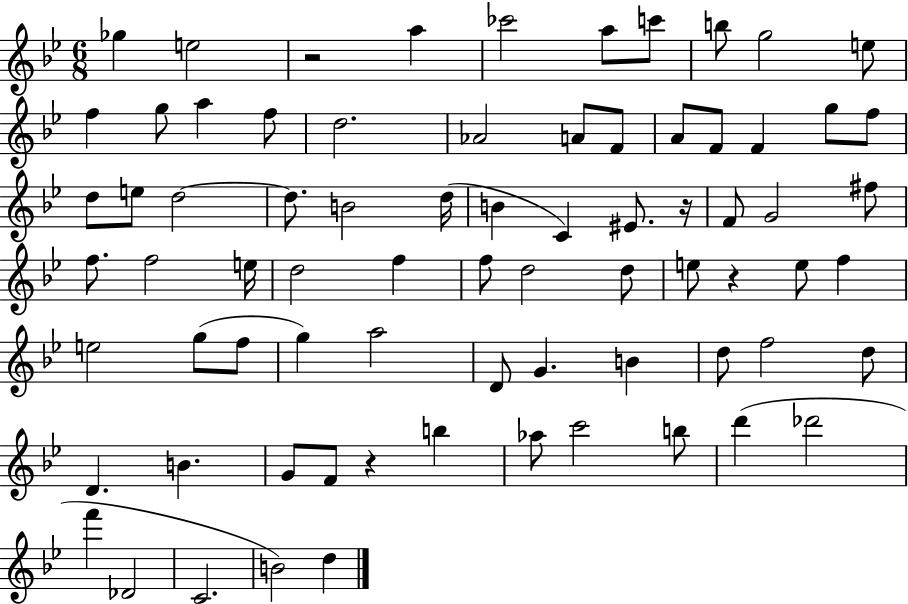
Gb5/q E5/h R/h A5/q Cb6/h A5/e C6/e B5/e G5/h E5/e F5/q G5/e A5/q F5/e D5/h. Ab4/h A4/e F4/e A4/e F4/e F4/q G5/e F5/e D5/e E5/e D5/h D5/e. B4/h D5/s B4/q C4/q E#4/e. R/s F4/e G4/h F#5/e F5/e. F5/h E5/s D5/h F5/q F5/e D5/h D5/e E5/e R/q E5/e F5/q E5/h G5/e F5/e G5/q A5/h D4/e G4/q. B4/q D5/e F5/h D5/e D4/q. B4/q. G4/e F4/e R/q B5/q Ab5/e C6/h B5/e D6/q Db6/h F6/q Db4/h C4/h. B4/h D5/q